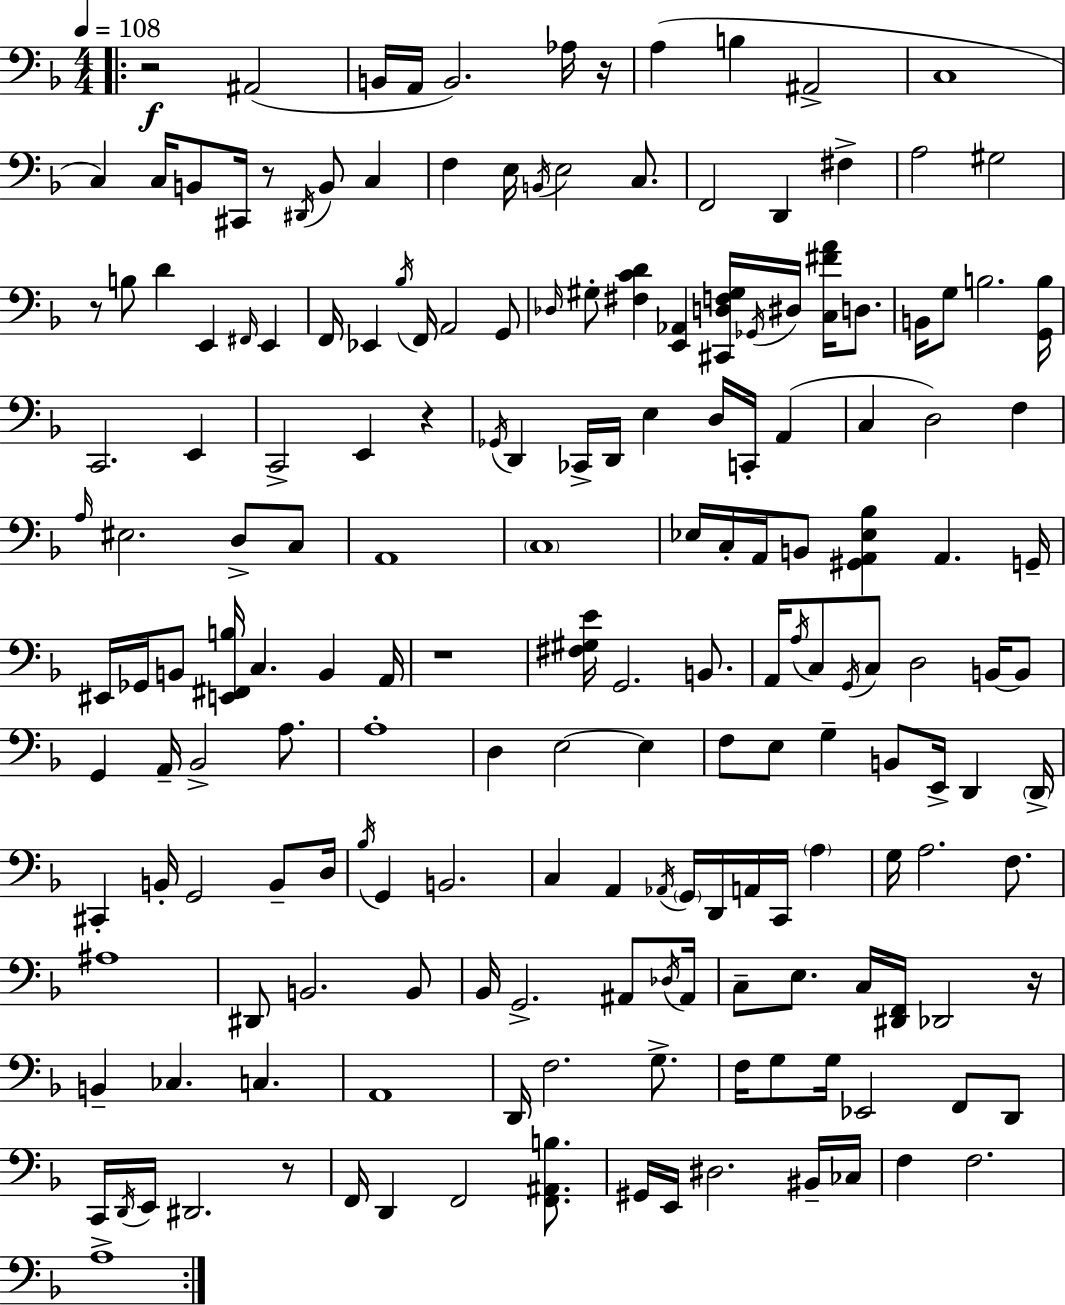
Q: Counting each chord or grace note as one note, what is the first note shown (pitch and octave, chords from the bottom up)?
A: A#2